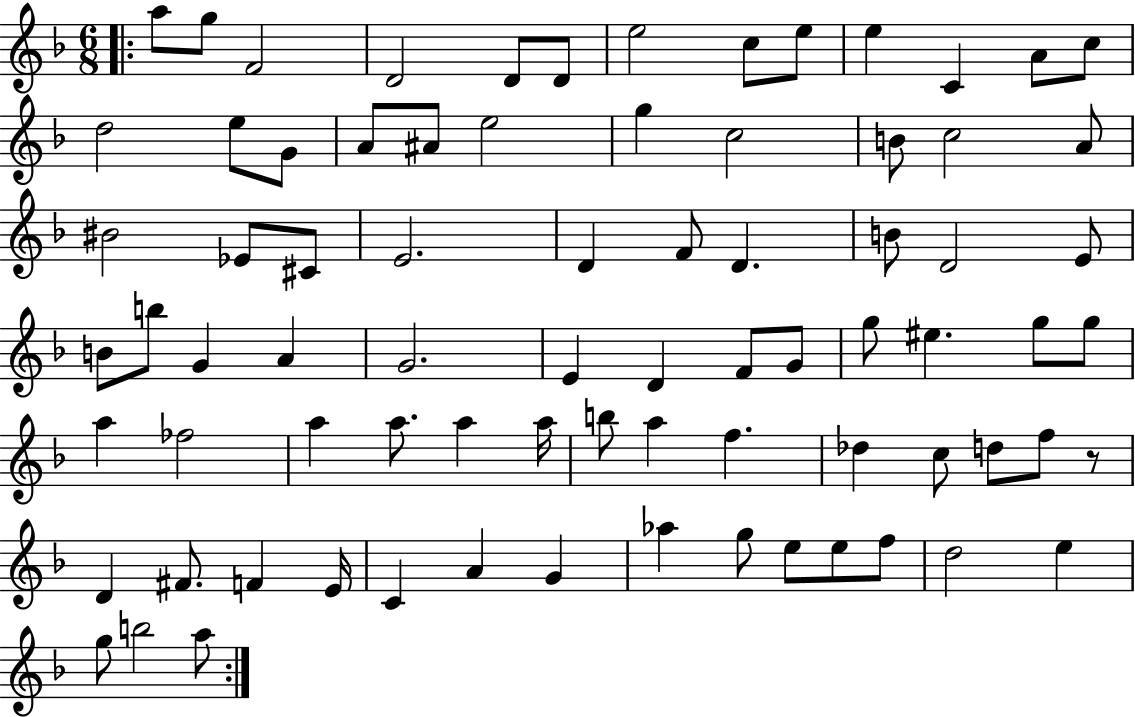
X:1
T:
M:6/8
L:1/8
K:F
|: a g F4 | D4 D D | e4 c e | e2 C2 A c |
d4 e G | A ^A e4 | g2 c4 | =B c4 A |
^B4 _E ^C | E6 | D2 F D3 | =B D4 E |
=B =b G2 A2 | G6 | E2 D2 F G | g ^e3 g g |
a2 _f4 | a2 a3/2 a2 a/2 | =b a2 f3 | _d2 c =d f z |
D2 ^F3/2 =F2 E/2 | C2 A2 G2 | _a2 g e e f | d4 e2 |
g =b4 a :|